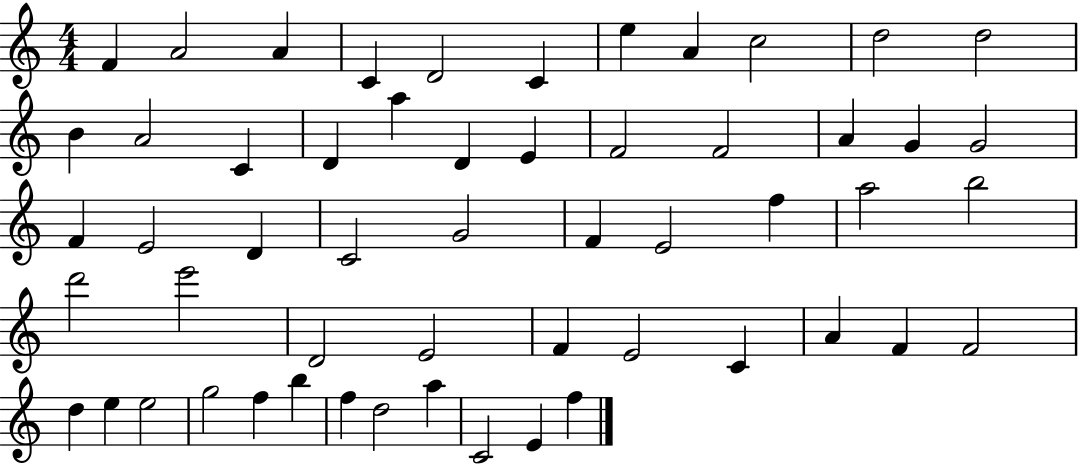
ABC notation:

X:1
T:
M:4/4
L:1/8
K:C
F2 A4 A2 | C2 D4 C2 | e2 A2 c4 | d4 d4 |
B2 A4 C2 | D2 a2 D2 E2 | F4 F4 | A2 G2 G4 |
F2 E4 D2 | C4 G4 | F2 E4 f2 | a4 b4 |
d'4 e'4 | D4 E4 | F2 E4 C2 | A2 F2 F4 |
d2 e2 e4 | g4 f2 b2 | f2 d4 a2 | C4 E2 f2 |]